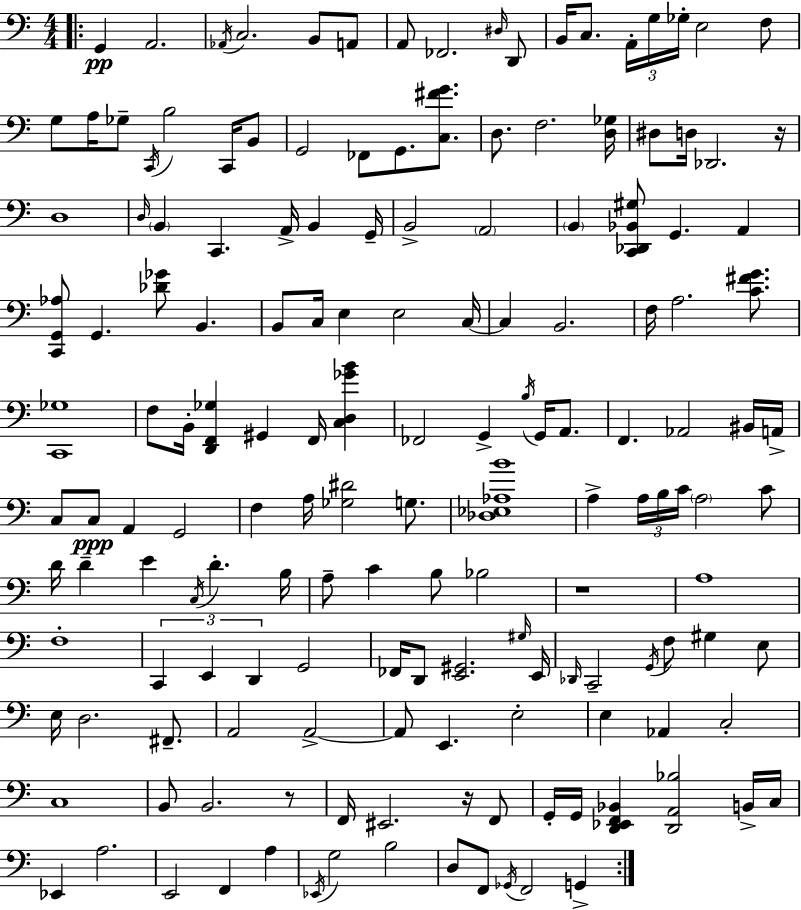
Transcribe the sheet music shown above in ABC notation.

X:1
T:
M:4/4
L:1/8
K:C clef=bass
|: !pp!G,,2 A,,6 | {/_A,,/2} C,6 B,, =A,, | A,, _F,,6 {^D,/2} =D,, | B,,/2 C,3/2 (3.A,,/2 G,/2 ._G,/2 E,4 F, |
G, A,/2 !tenuto!_G, {/C,,/2} B,4 C,,/2 B,, | G,,4 _F,, G,,3/2 [C,^FG]3/2 | D,3/2 F,6 [D,_G,]/2 | ^D, =D,/2 _D,,6 z/2 |
D,8 | {D,/2} B,,2 C,,3 !accent!A,,/2 B,,2 !tenuto!G,,/2 | !accent!B,,4 A,,4 | B,,2 [C,,_D,,_B,,^G,] =G,,3 A,,2 |
[C,,G,,_A,] G,,3 [_D_G] B,,3 | B,, C,/2 E,2 E,4 C,/2- | C,2 B,,6 | F,/2 A,6 [C^FG]3/2 |
[C,,_G,]8 | F, .B,,/2 [D,,F,,_G,]2 ^G,,2 F,,/2 [C,D,_GB]2 | _F,,4 !accent!G,,2 {/B,/2} G,,/2 A,,3/2 | F,,3 _A,,4 ^B,,/2 !accent!=A,,/2 |
C, !ppp!C, A,,2 G,,4 | F,2 A,/2 [_G,^D]4 =G,3/2 | [_D,_E,_A,B]8 | !accent!A,2 (3A,/2 B,/2 C/2 A,4 C |
D/2 !tenuto!D2 E2 {/C,/2} .D3 B,/2 | !tenuto!A, C2 B, _B,4 | z8 | A,8 |
.F,8 | (3C,,2 E,,2 D,,2 G,,4 | _F,,/2 D,, [E,,^G,,]6 {^G,/2} E,,/2 | {_D,,/2} !tenuto!C,,4 {/G,,/2} F, ^G,2 E, |
E,/2 D,6 !tenuto!^F,,3/2 | A,,4 !accent!A,,4- | A,, E,,3 .E,4 | E,2 _A,,2 .C,4 |
C,8 | B,, B,,6 z | F,,/2 ^E,,6 z/2 F,, | .G,,/2 G,,/2 [D,,_E,,F,,_B,,]2 [D,,A,,_B,]4 !accent!=B,,/2 C,/2 |
_E,,2 A,6 | E,,4 F,,2 A,2 | {/_E,,/2} G,4 B,4 | D, F,, {/_G,,/2} F,,4 !accent!=G,,2 :|